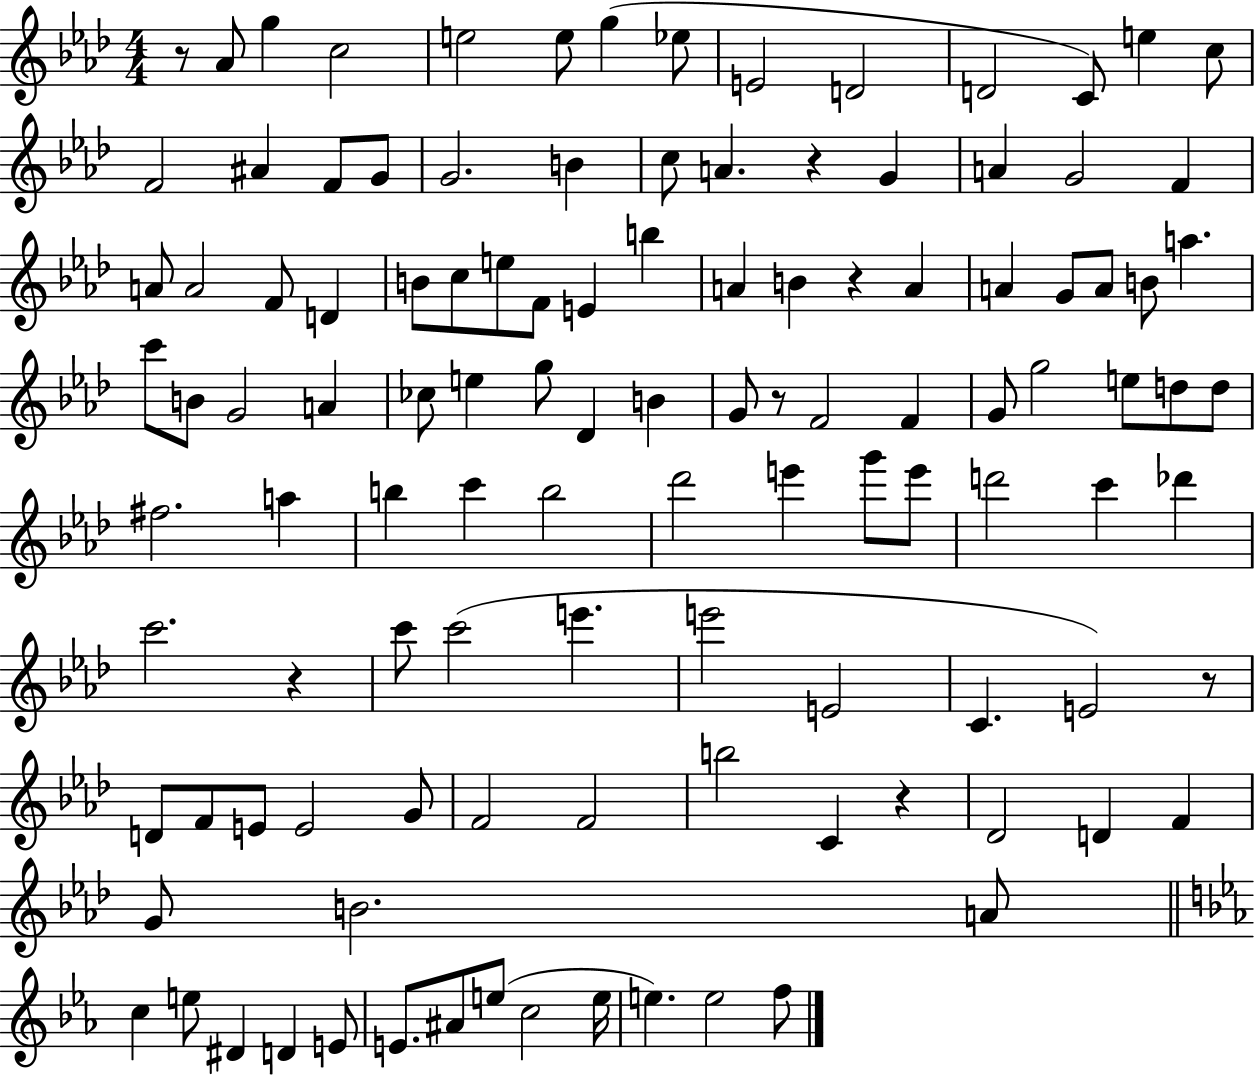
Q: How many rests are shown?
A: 7